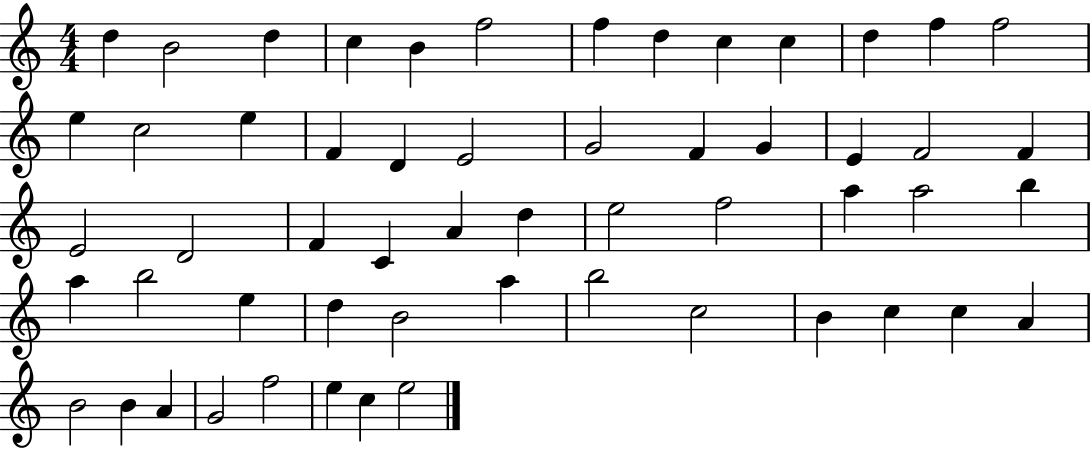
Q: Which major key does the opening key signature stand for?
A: C major